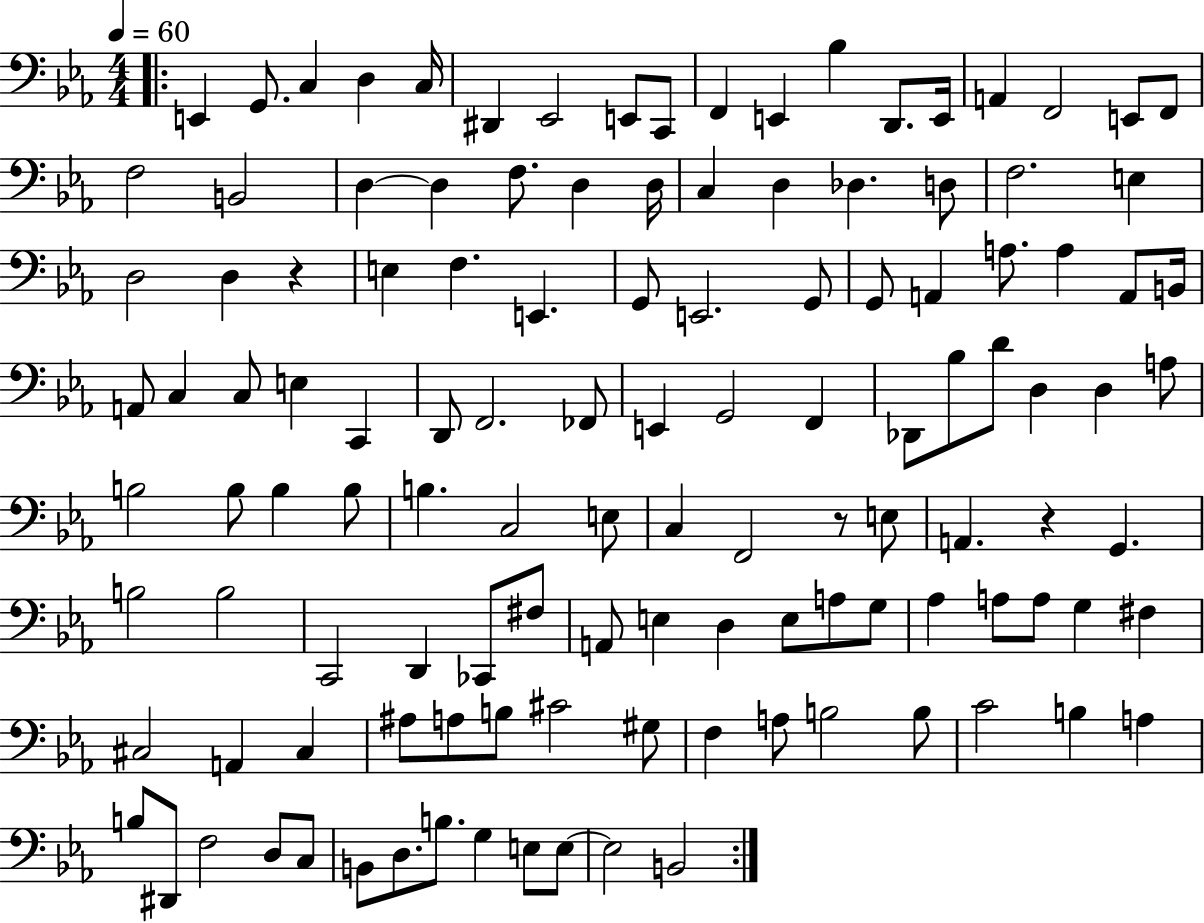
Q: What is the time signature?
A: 4/4